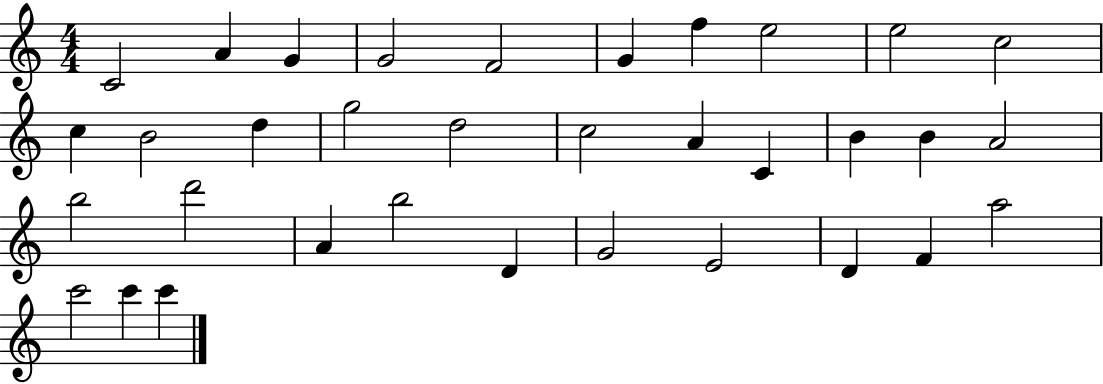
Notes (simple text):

C4/h A4/q G4/q G4/h F4/h G4/q F5/q E5/h E5/h C5/h C5/q B4/h D5/q G5/h D5/h C5/h A4/q C4/q B4/q B4/q A4/h B5/h D6/h A4/q B5/h D4/q G4/h E4/h D4/q F4/q A5/h C6/h C6/q C6/q